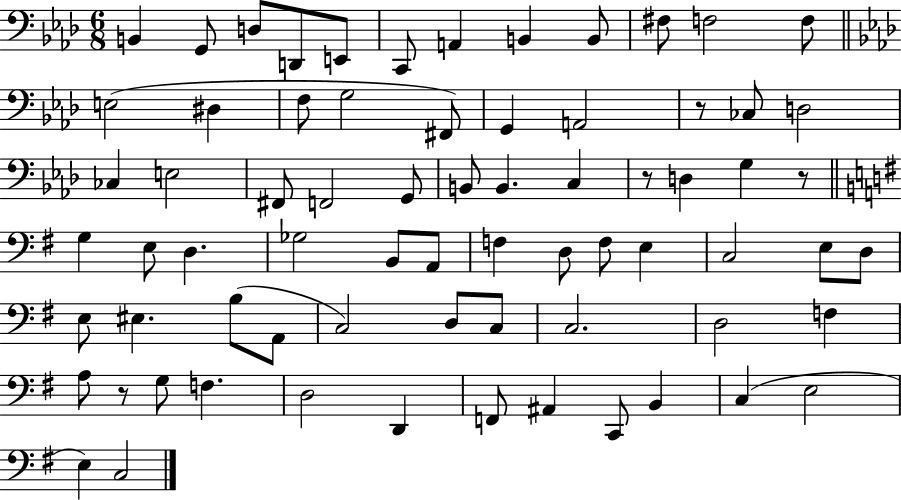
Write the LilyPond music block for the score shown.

{
  \clef bass
  \numericTimeSignature
  \time 6/8
  \key aes \major
  b,4 g,8 d8 d,8 e,8 | c,8 a,4 b,4 b,8 | fis8 f2 f8 | \bar "||" \break \key f \minor e2( dis4 | f8 g2 fis,8) | g,4 a,2 | r8 ces8 d2 | \break ces4 e2 | fis,8 f,2 g,8 | b,8 b,4. c4 | r8 d4 g4 r8 | \break \bar "||" \break \key g \major g4 e8 d4. | ges2 b,8 a,8 | f4 d8 f8 e4 | c2 e8 d8 | \break e8 eis4. b8( a,8 | c2) d8 c8 | c2. | d2 f4 | \break a8 r8 g8 f4. | d2 d,4 | f,8 ais,4 c,8 b,4 | c4( e2 | \break e4) c2 | \bar "|."
}